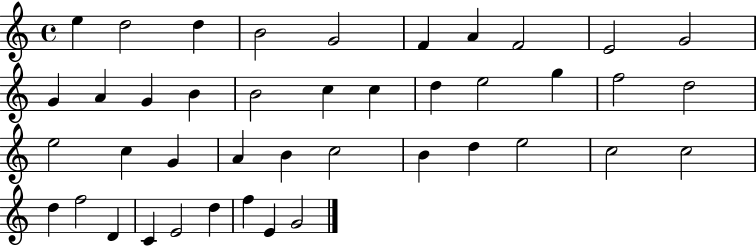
{
  \clef treble
  \time 4/4
  \defaultTimeSignature
  \key c \major
  e''4 d''2 d''4 | b'2 g'2 | f'4 a'4 f'2 | e'2 g'2 | \break g'4 a'4 g'4 b'4 | b'2 c''4 c''4 | d''4 e''2 g''4 | f''2 d''2 | \break e''2 c''4 g'4 | a'4 b'4 c''2 | b'4 d''4 e''2 | c''2 c''2 | \break d''4 f''2 d'4 | c'4 e'2 d''4 | f''4 e'4 g'2 | \bar "|."
}